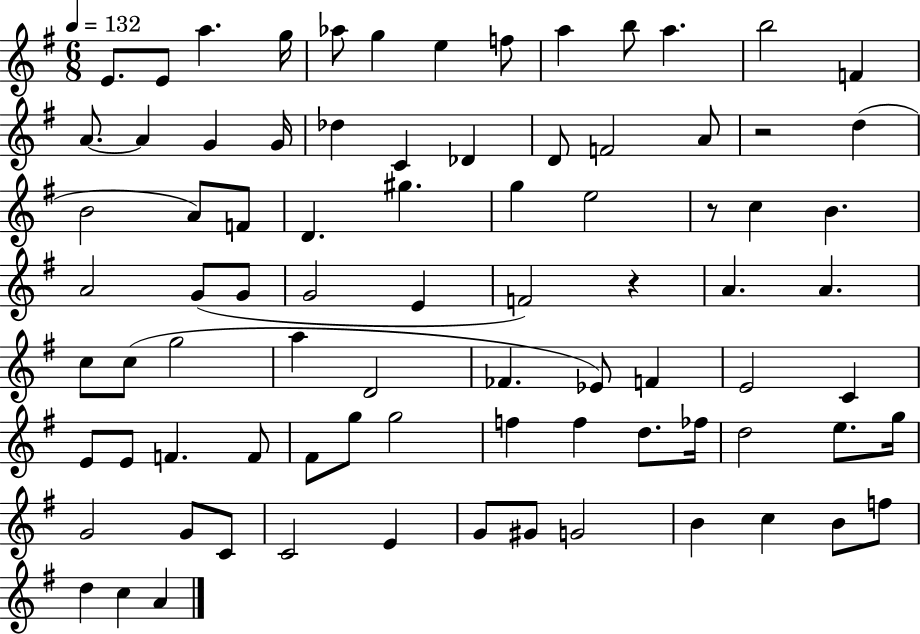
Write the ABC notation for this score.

X:1
T:
M:6/8
L:1/8
Q:1/4=132
K:G
E3/2 E a3 g/2 | _a g2 e2 =f | a2 b a3 | b4 =F2 |
A3/2- A2 G2 G/2 | _d2 C2 _D2 | D =F4 A | z4 (d2 |
B4 A) =F | D3 ^g3 | g2 e4 | z c2 B3 |
A4 (G G | G4 E2 | =F4) z2 | A3 A3 |
c (c g4 | a2 D4 | _F3 _E) =F2 | E4 C2 |
E E =F3 =F | F g g4 | =f2 =f2 d3/2 _f/2 | d4 e3/2 g/2 |
G4 G C | C4 E2 | G ^G =G4 | B2 c2 B =f |
d2 c2 A2 |]